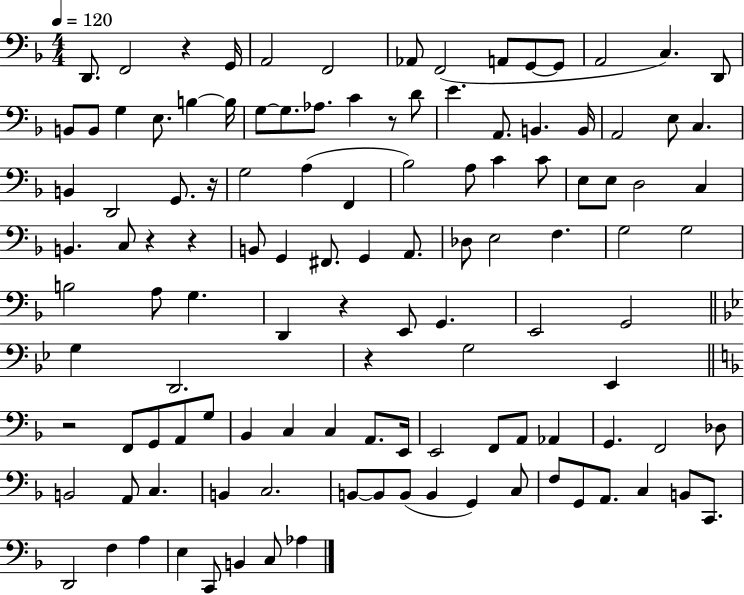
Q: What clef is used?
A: bass